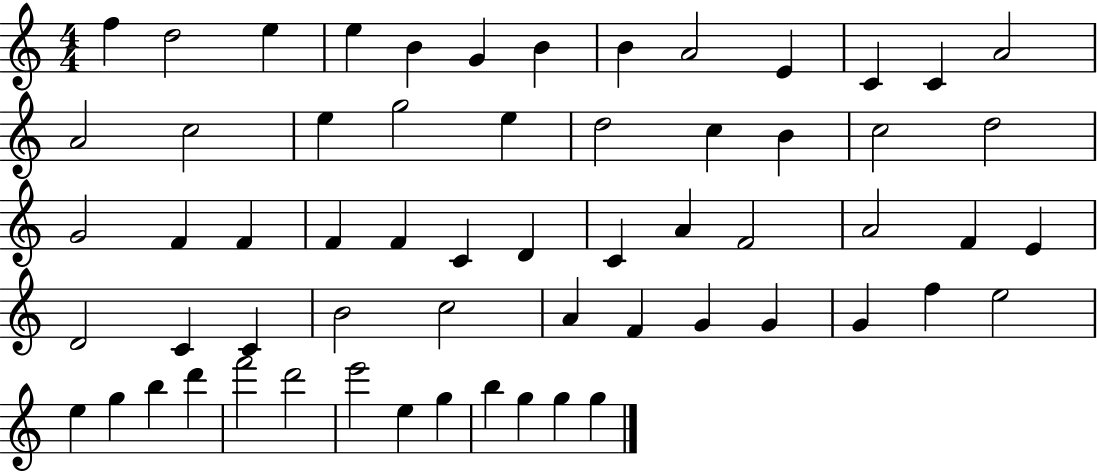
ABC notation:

X:1
T:
M:4/4
L:1/8
K:C
f2 d4 e2 | e2 B2 G2 B2 | B2 A4 E2 | C2 C2 A4 |
A4 c4 | e2 g4 e2 | d4 c2 B2 | c4 d4 |
G4 F2 F2 | F2 F2 C2 D2 | C2 A2 F4 | A4 F2 E2 |
D4 C2 C2 | B4 c4 | A2 F2 G2 G2 | G2 f2 e4 |
e2 g2 b2 d'2 | f'4 d'4 | e'4 e2 g2 | b2 g2 g2 g2 |]